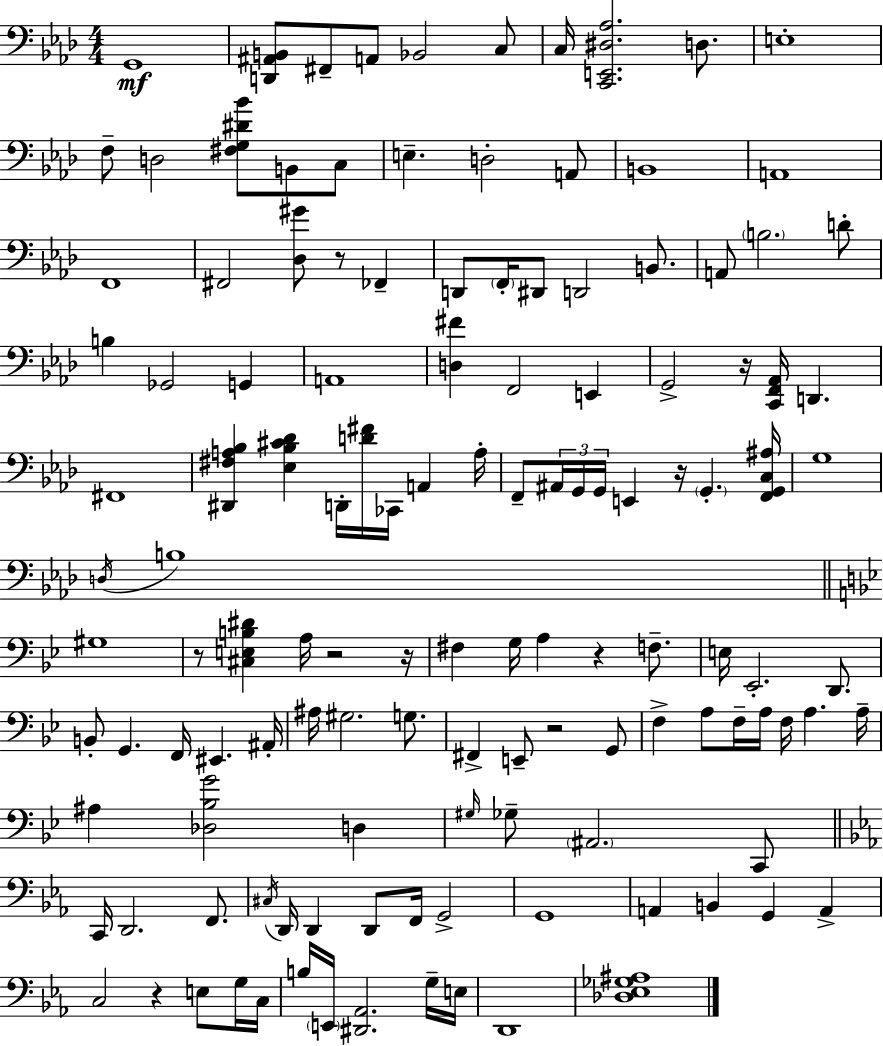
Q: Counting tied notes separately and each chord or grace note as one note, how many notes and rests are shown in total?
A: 129